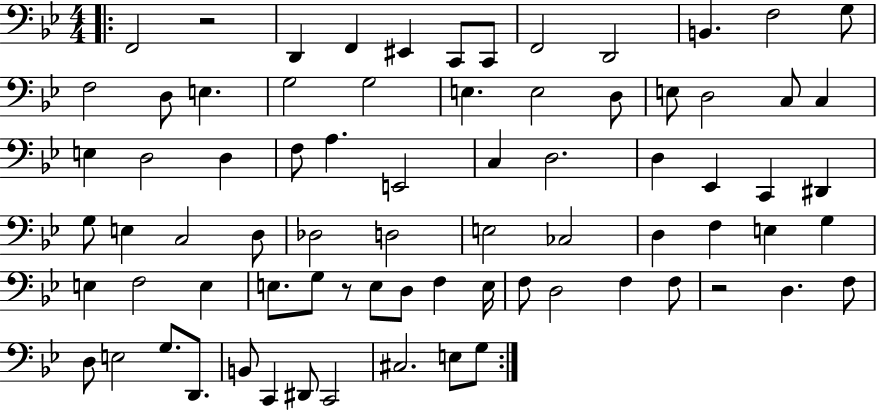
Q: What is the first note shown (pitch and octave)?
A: F2